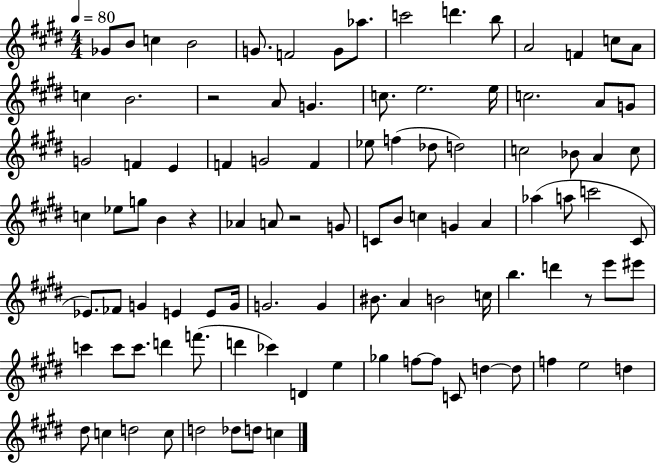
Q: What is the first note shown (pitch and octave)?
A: Gb4